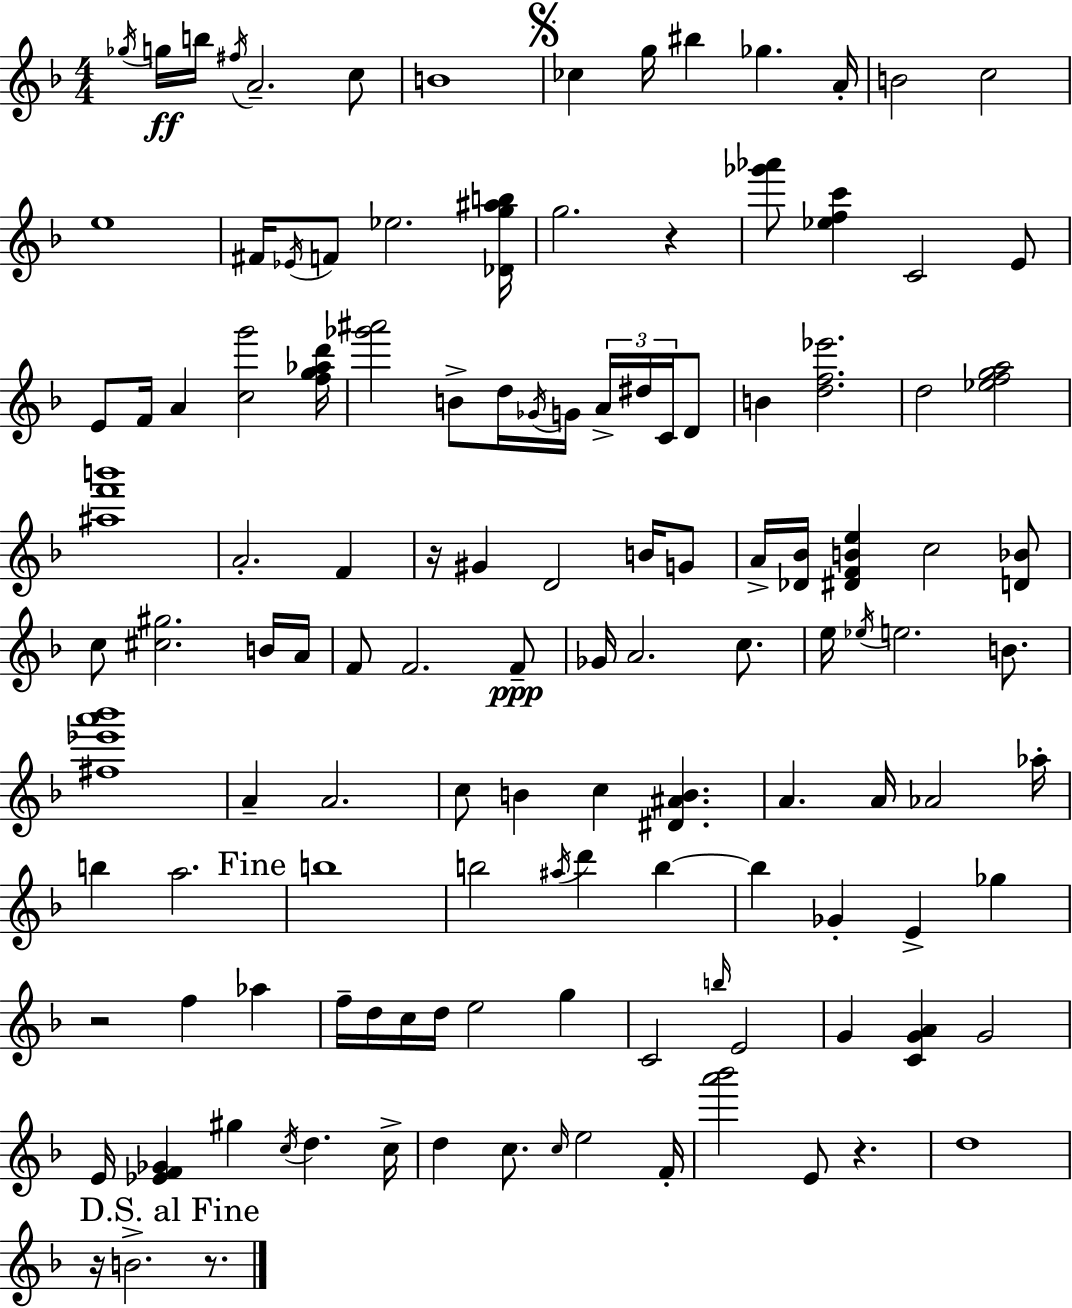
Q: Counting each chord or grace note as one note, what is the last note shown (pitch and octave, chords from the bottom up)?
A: B4